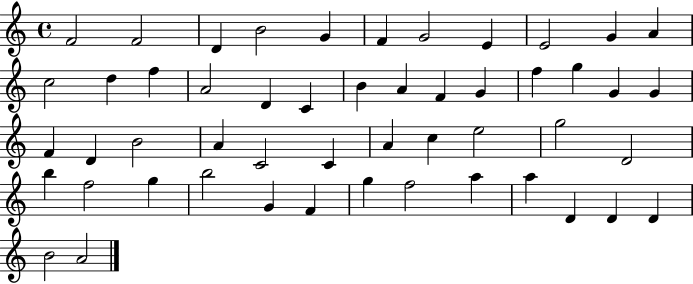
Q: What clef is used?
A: treble